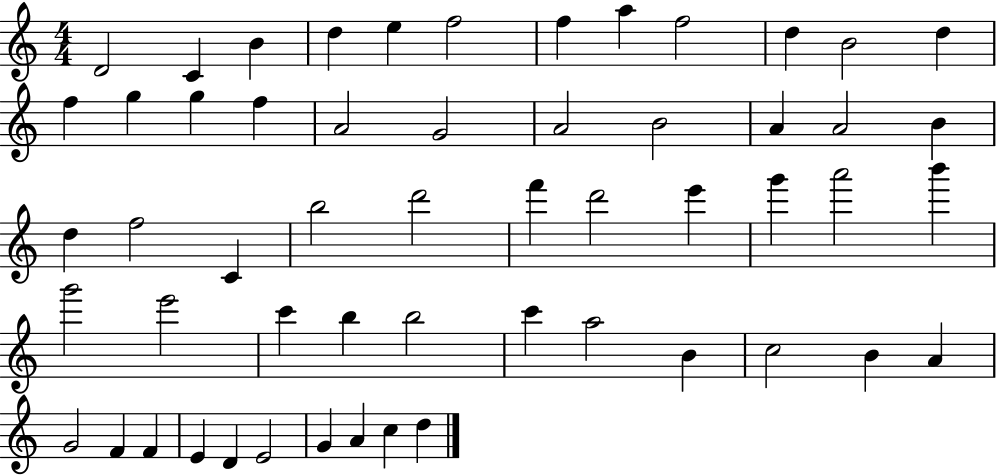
X:1
T:
M:4/4
L:1/8
K:C
D4 C2 B2 | d2 e2 f4 | f2 a2 f4 | d2 B4 d2 |
f2 g2 g2 f2 | A4 G4 | A4 B4 | A2 A4 B2 |
d2 f4 C2 | b4 d'4 | f'2 d'4 e'2 | g'2 a'4 b'2 |
g'4 e'4 | c'2 b2 b4 | c'2 a4 B2 | c4 B2 A2 |
G4 F2 F2 | E2 D2 E4 | G2 A2 c2 d2 |]